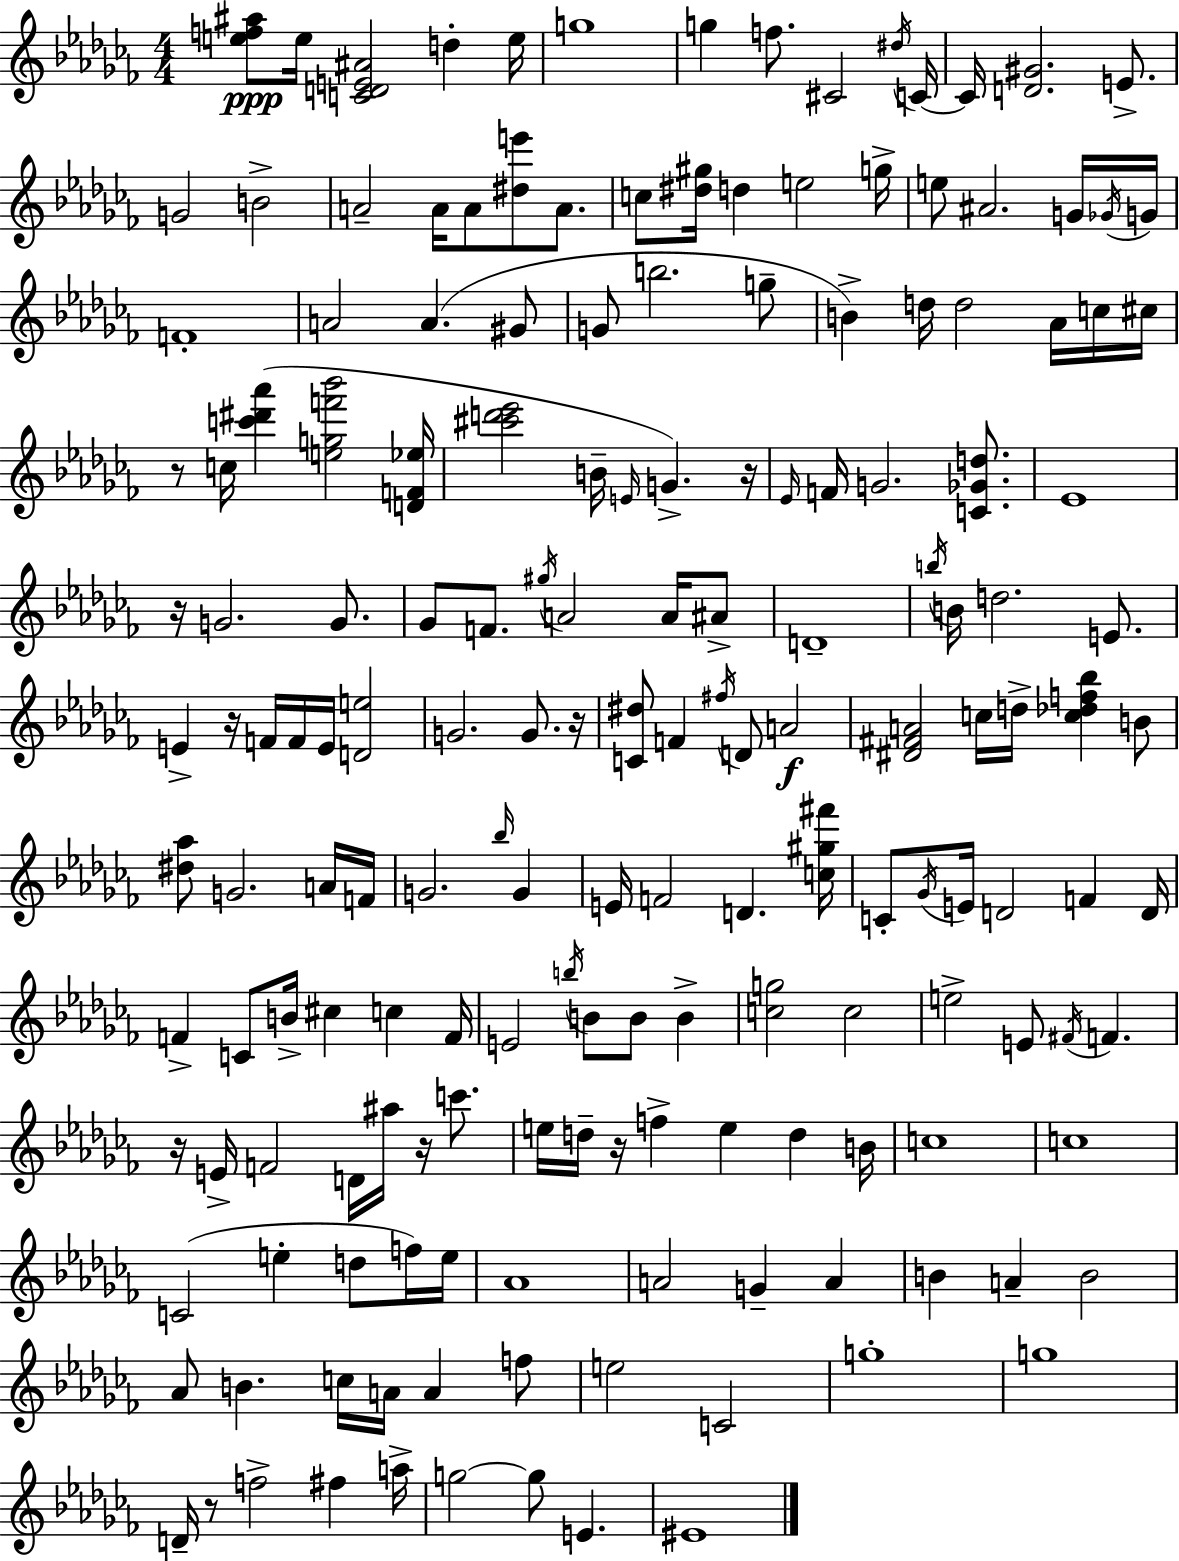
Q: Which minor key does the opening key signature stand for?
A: Ab minor